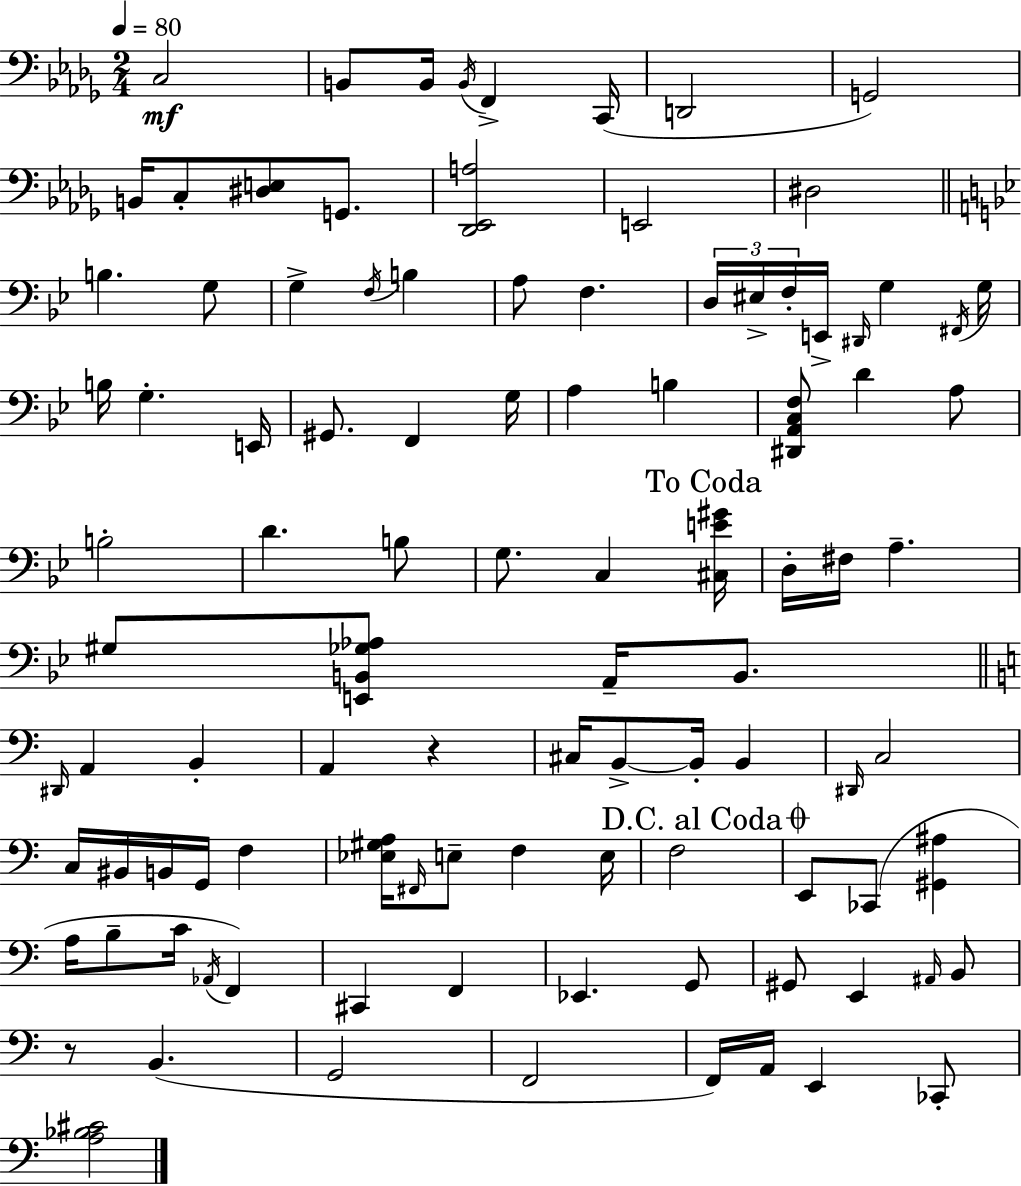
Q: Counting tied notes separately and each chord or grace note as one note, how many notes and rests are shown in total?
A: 101